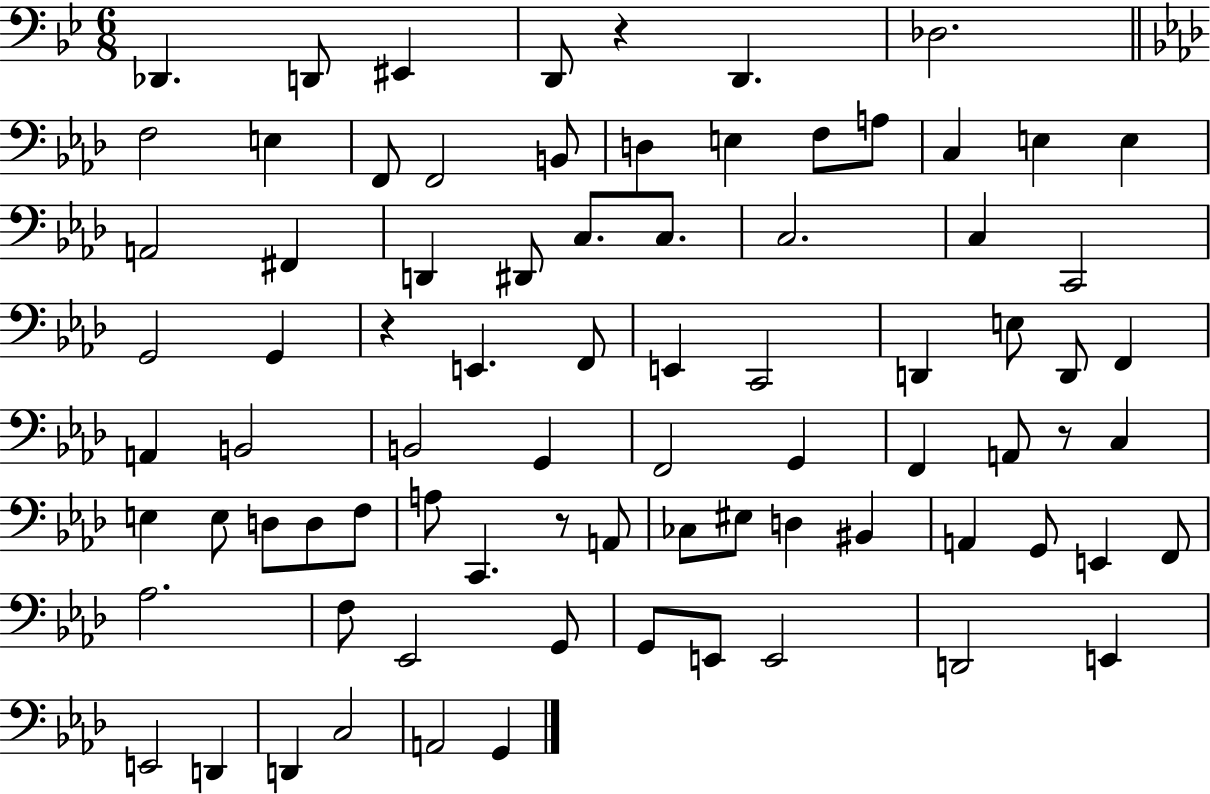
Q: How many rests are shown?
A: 4